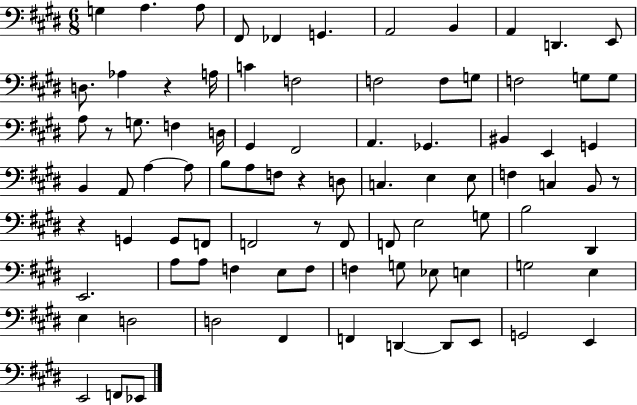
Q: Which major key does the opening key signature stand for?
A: E major